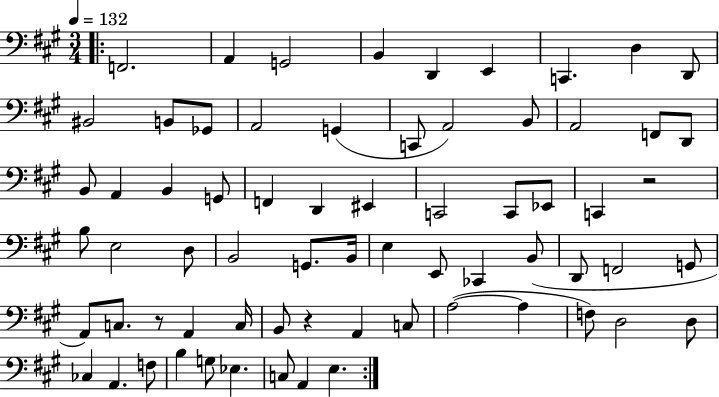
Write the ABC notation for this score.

X:1
T:
M:3/4
L:1/8
Q:1/4=132
K:A clef=bass
|: =F,,6 | A,,2 =G,,4 | B,,2 D,,2 E,,2 | =C,,3 D,2 D,, |
^B,,4 =B,, _G,, | A,,4 (=G,,2 | =C,, A,,4) B,, | A,,4 =F,, D,, |
B,, A,,2 B,,2 =G,, | =F,,2 D,,2 ^E,,2 | =C,,4 =C,, _E,, | =C,,2 z4 |
B, E,4 D, | B,,4 =G,,3/2 B,,/2 | E,2 E,, _C,,2 (B,, | D,, =F,,4 =G,, |
A,,) =C,3/2 z A,,2 =C,/2 | B,, z2 A,,2 =C, | (A,4- A,2 | =F,) D,4 D, |
_C,2 A,,3 =F, | B,2 =G, _E,3 | =C, A,,2 E,3 :|